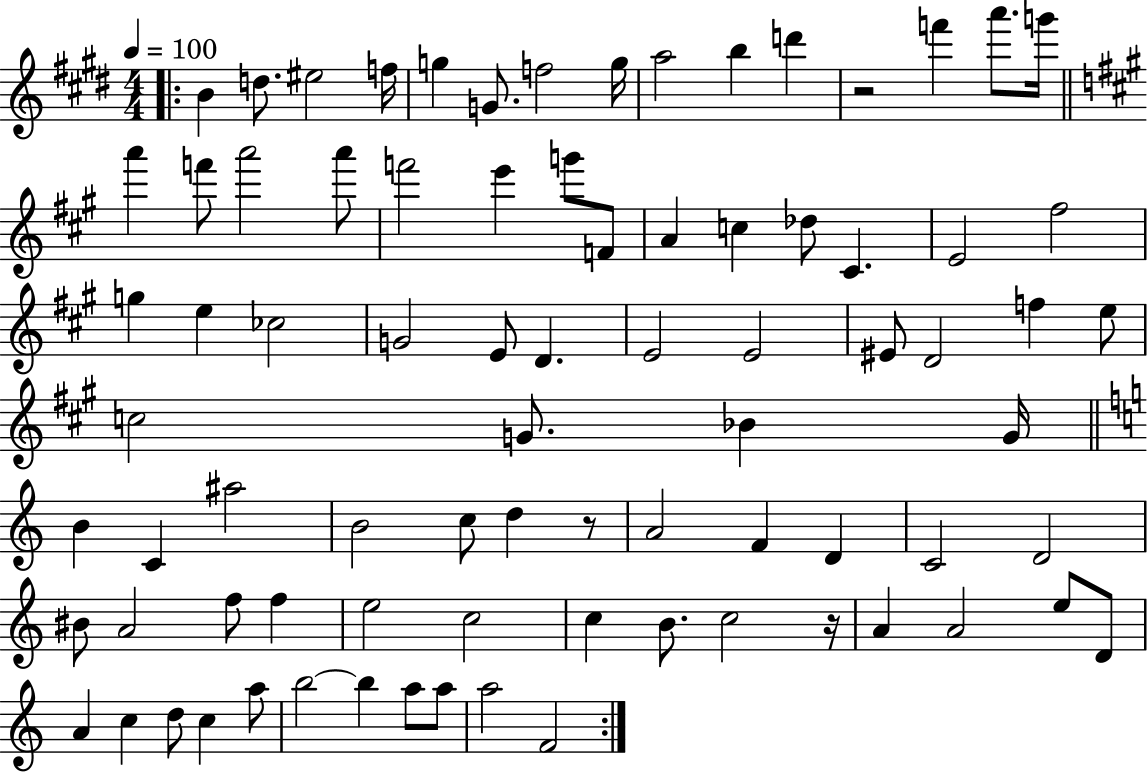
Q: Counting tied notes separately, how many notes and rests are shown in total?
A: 82